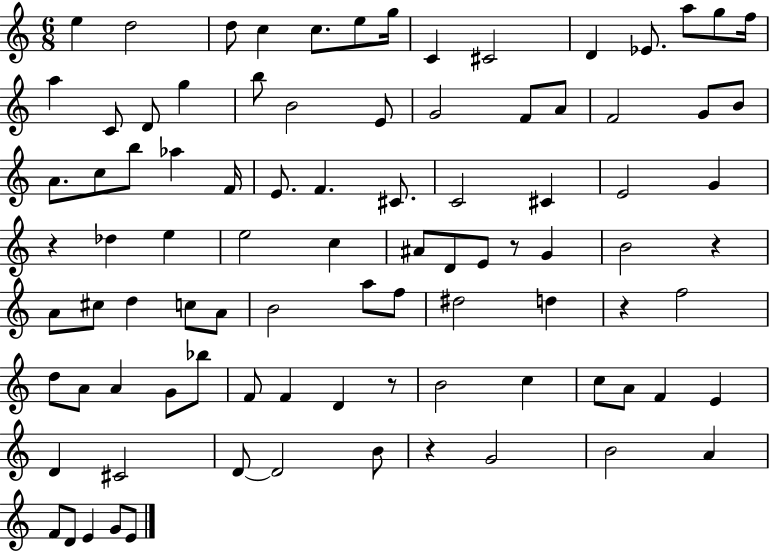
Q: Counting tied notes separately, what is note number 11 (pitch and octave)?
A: Eb4